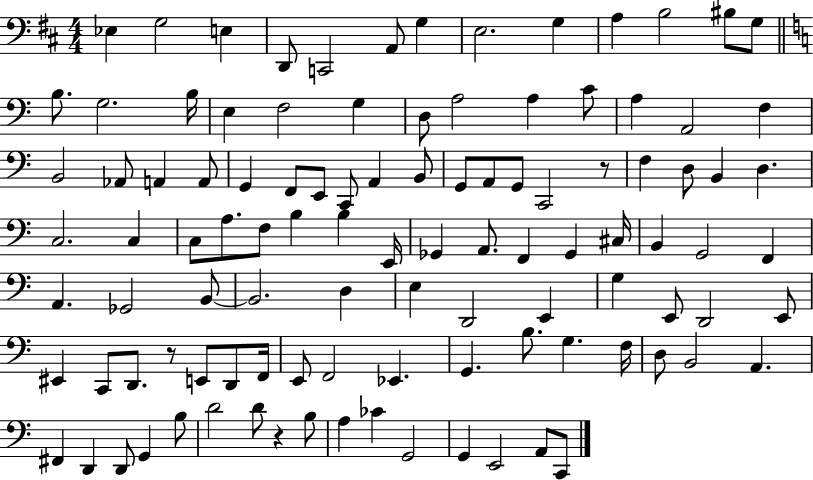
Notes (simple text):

Eb3/q G3/h E3/q D2/e C2/h A2/e G3/q E3/h. G3/q A3/q B3/h B#3/e G3/e B3/e. G3/h. B3/s E3/q F3/h G3/q D3/e A3/h A3/q C4/e A3/q A2/h F3/q B2/h Ab2/e A2/q A2/e G2/q F2/e E2/e C2/e A2/q B2/e G2/e A2/e G2/e C2/h R/e F3/q D3/e B2/q D3/q. C3/h. C3/q C3/e A3/e. F3/e B3/q B3/q E2/s Gb2/q A2/e. F2/q Gb2/q C#3/s B2/q G2/h F2/q A2/q. Gb2/h B2/e B2/h. D3/q E3/q D2/h E2/q G3/q E2/e D2/h E2/e E#2/q C2/e D2/e. R/e E2/e D2/e F2/s E2/e F2/h Eb2/q. G2/q. B3/e. G3/q. F3/s D3/e B2/h A2/q. F#2/q D2/q D2/e G2/q B3/e D4/h D4/e R/q B3/e A3/q Cb4/q G2/h G2/q E2/h A2/e C2/e